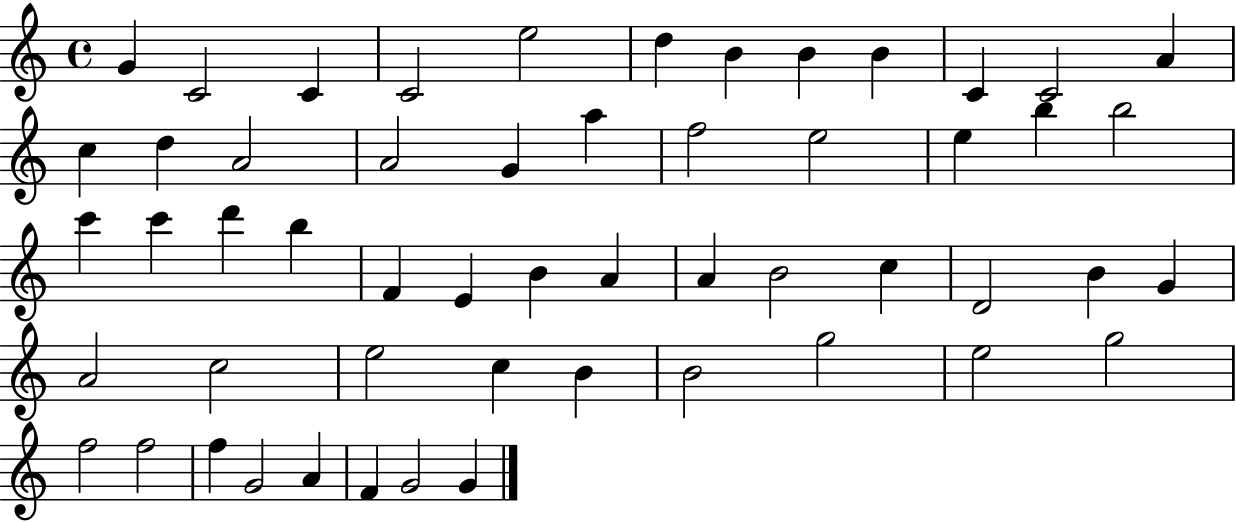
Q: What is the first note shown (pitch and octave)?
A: G4